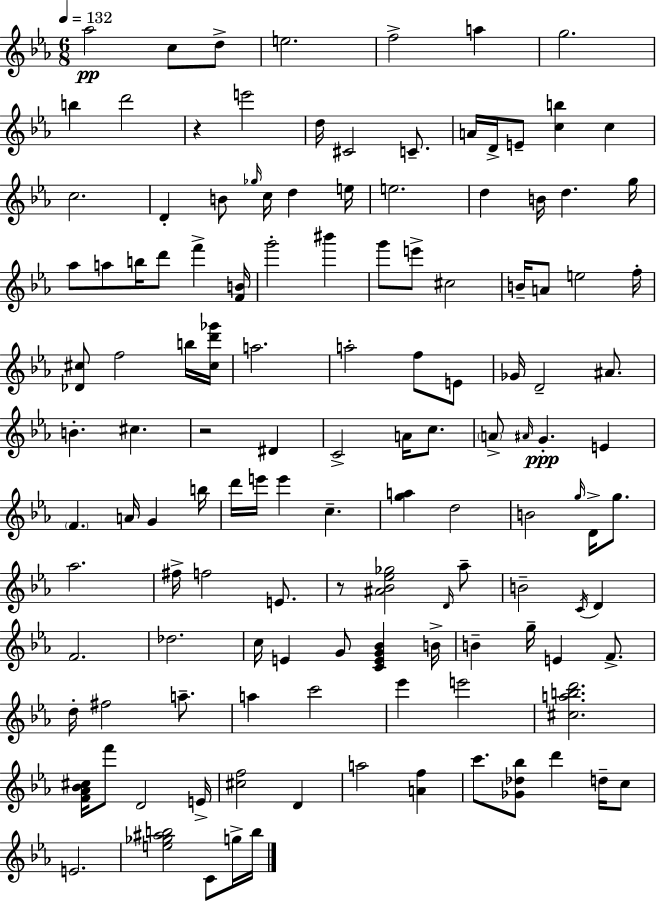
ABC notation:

X:1
T:
M:6/8
L:1/8
Q:1/4=132
K:Cm
!pp!a4 c !accent!d | =e6 | !accent!f4 =a2 | g6 |
=b2 d'4 | z2 =e'4 | d/2 ^C4 !tenuto!=C3/2 | =A/2 !accent!D/2 !tenuto!=E [c=b]2 c2 |
c6 | .D2 =B {_g/2} c/2 d2 =e/2 | =e6 | d2 =B/2 d3 g/2 |
a =a =b/2 d' !accent!f'2 [F=B]/2 | .g'4 ^b'2 | g' !accent!=e' ^c4 | !tenuto!=B/2 =A =e4 .f/2 |
[_D^c] f4 =b/2 [^c=d'_g']/2 | =a6 | .=a4 f =E | _G/2 !tenuto!D4 ^A3/2 |
.=B3 ^c3 | z4 ^D2 | !accent!C4 =A/2 c3/2 | !accent!=A {^A/2} !ppp!.G3 =E2 |
F3 =A/2 G2 =b/2 | d'/2 =e'/2 =e'2 !tenuto!c3 | [g=a]2 d4 | =B4 {g/2} !accent!D/2 g3/2 |
a6 | !accent!^f/2 =f4 =E3/2 | z [^ABe_g]4 {D/2} !tenuto!_a | !tenuto!=B4 {/C/2} D2 |
F6 | _d6 | c/2 =E2 G [C=EGB]2 !accent!=B/2 | !tenuto!=B2 !tenuto!g/2 =E2 !accent!F3/2 |
.d/2 ^f4 !tenuto!=a3/2 | =a2 c'4 | e'2 =e'4 | [^c=a=bd']6 |
[FAB^c]/2 f' D4 !accent!=E/2 | [^cf]4 D2 | =a4 [=Af]2 | c'3/2 [_G_db] =d'2 !tenuto!=d/2 c |
=E6 | [=e_g^a=b]4 C !accent!=g/2 =b/2 |]